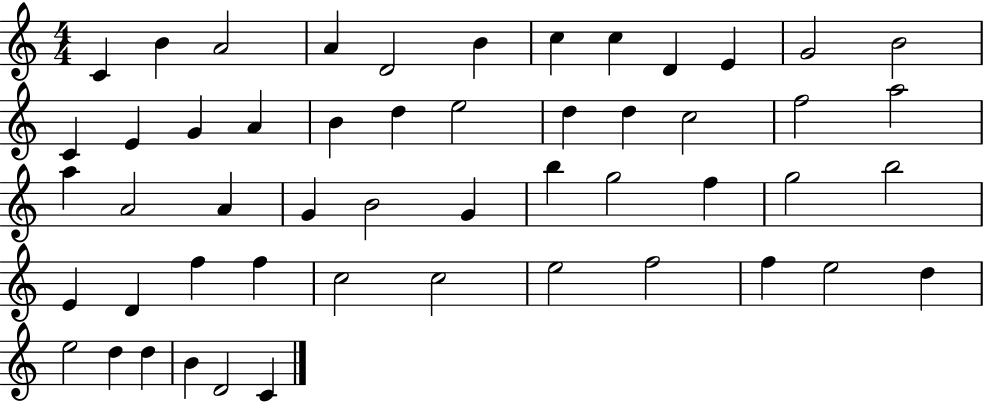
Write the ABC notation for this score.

X:1
T:
M:4/4
L:1/8
K:C
C2 B2 A4 | A2 D4 B2 | c2 c2 D2 E2 | G4 B4 |
C2 E2 G2 A2 | B2 d2 e4 | d2 d2 c4 | f4 a4 |
a2 A4 A2 | G2 B4 G2 | b2 g4 f2 | g4 b4 |
E2 D2 f2 f2 | c4 c4 | e4 f4 | f2 e4 d2 |
e4 d2 d2 | B2 D4 C2 |]